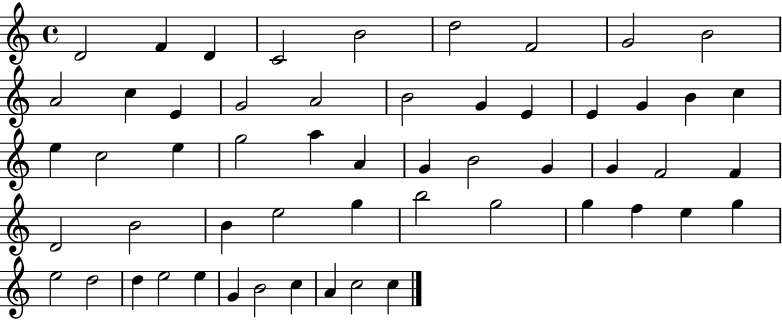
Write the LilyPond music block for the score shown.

{
  \clef treble
  \time 4/4
  \defaultTimeSignature
  \key c \major
  d'2 f'4 d'4 | c'2 b'2 | d''2 f'2 | g'2 b'2 | \break a'2 c''4 e'4 | g'2 a'2 | b'2 g'4 e'4 | e'4 g'4 b'4 c''4 | \break e''4 c''2 e''4 | g''2 a''4 a'4 | g'4 b'2 g'4 | g'4 f'2 f'4 | \break d'2 b'2 | b'4 e''2 g''4 | b''2 g''2 | g''4 f''4 e''4 g''4 | \break e''2 d''2 | d''4 e''2 e''4 | g'4 b'2 c''4 | a'4 c''2 c''4 | \break \bar "|."
}